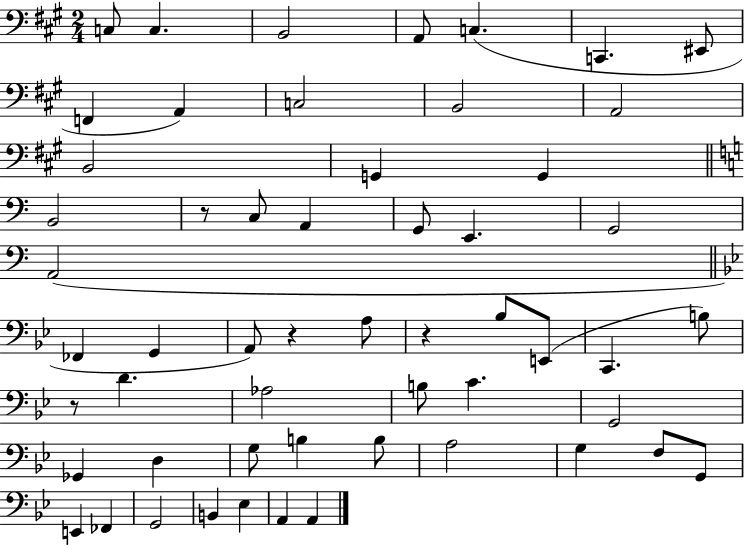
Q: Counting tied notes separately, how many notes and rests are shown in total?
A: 55